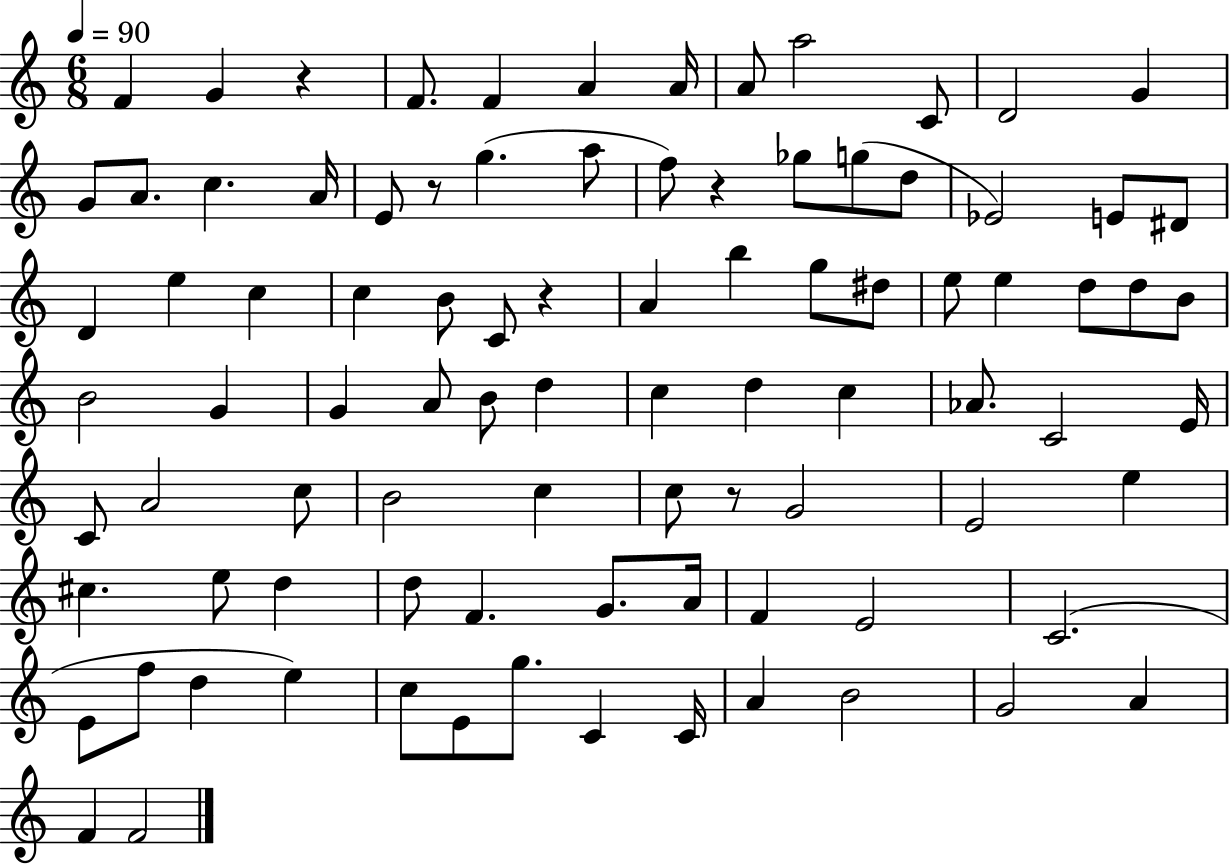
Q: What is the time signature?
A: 6/8